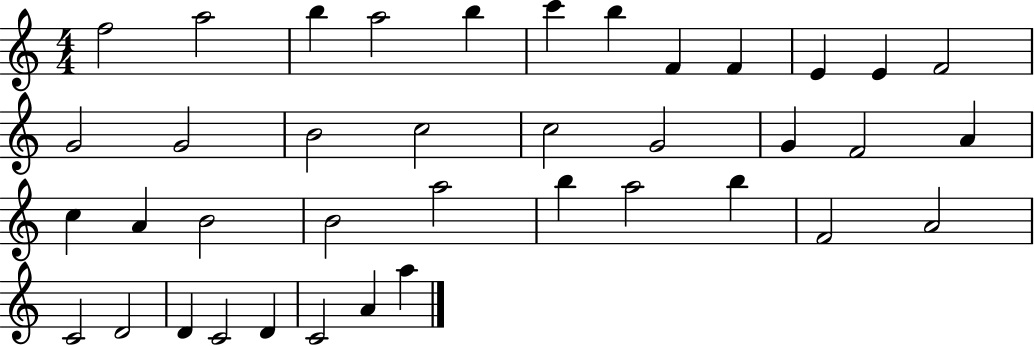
{
  \clef treble
  \numericTimeSignature
  \time 4/4
  \key c \major
  f''2 a''2 | b''4 a''2 b''4 | c'''4 b''4 f'4 f'4 | e'4 e'4 f'2 | \break g'2 g'2 | b'2 c''2 | c''2 g'2 | g'4 f'2 a'4 | \break c''4 a'4 b'2 | b'2 a''2 | b''4 a''2 b''4 | f'2 a'2 | \break c'2 d'2 | d'4 c'2 d'4 | c'2 a'4 a''4 | \bar "|."
}